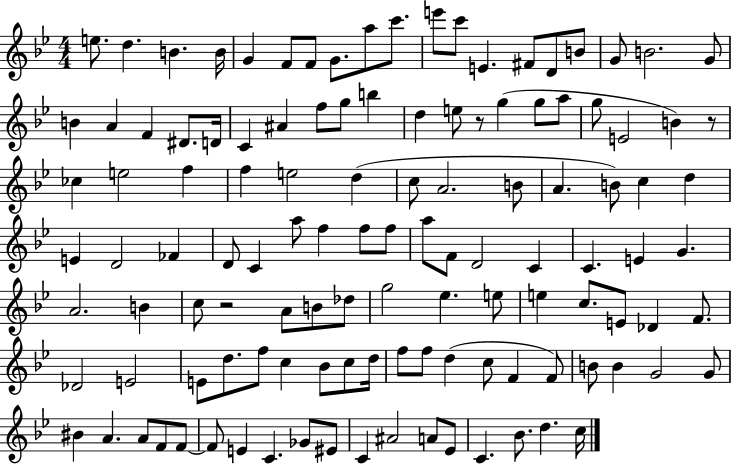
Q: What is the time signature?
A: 4/4